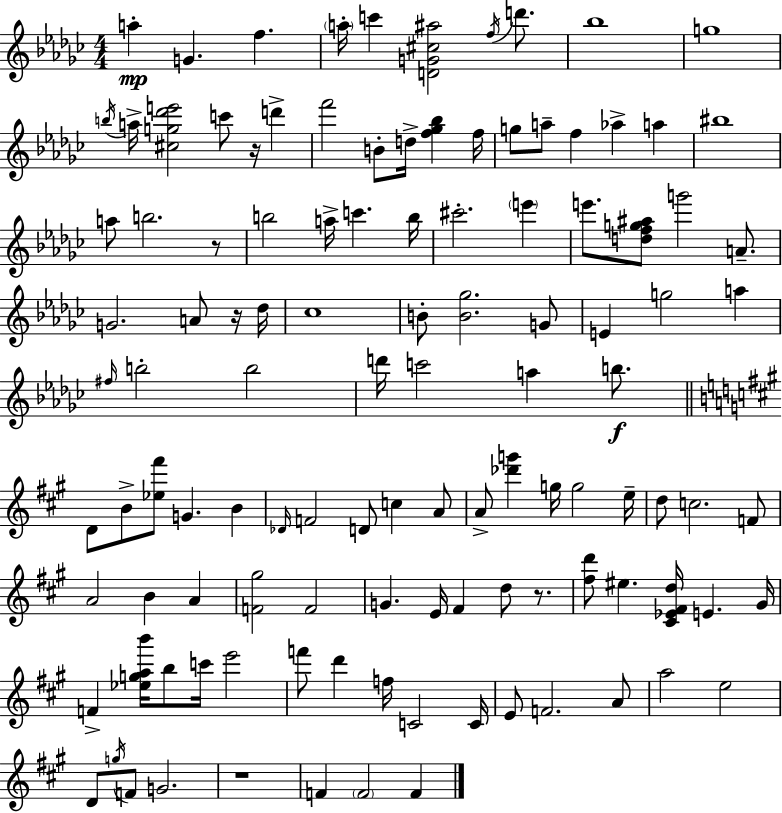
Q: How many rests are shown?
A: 5